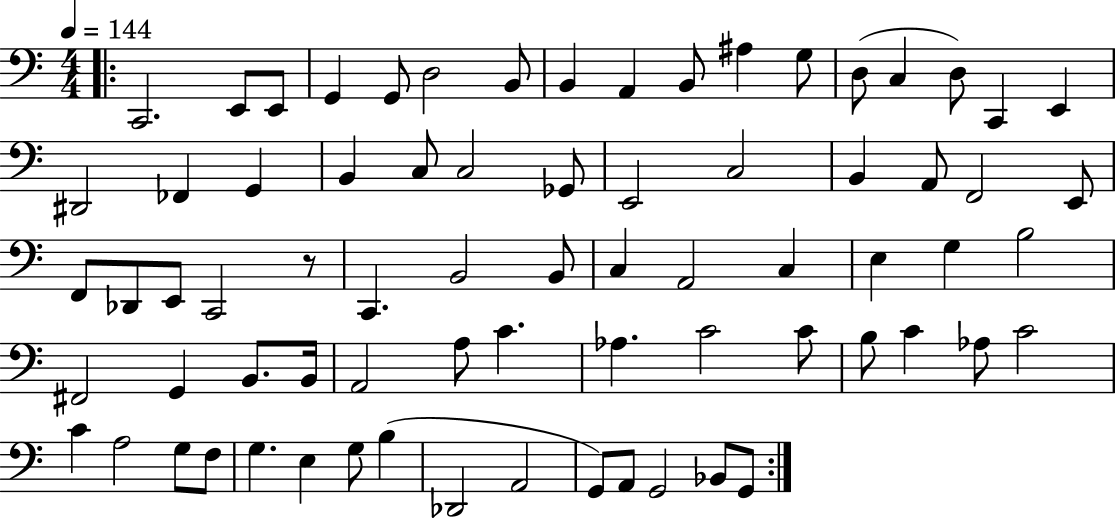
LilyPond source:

{
  \clef bass
  \numericTimeSignature
  \time 4/4
  \key c \major
  \tempo 4 = 144
  \repeat volta 2 { \bar ".|:" c,2. e,8 e,8 | g,4 g,8 d2 b,8 | b,4 a,4 b,8 ais4 g8 | d8( c4 d8) c,4 e,4 | \break dis,2 fes,4 g,4 | b,4 c8 c2 ges,8 | e,2 c2 | b,4 a,8 f,2 e,8 | \break f,8 des,8 e,8 c,2 r8 | c,4. b,2 b,8 | c4 a,2 c4 | e4 g4 b2 | \break fis,2 g,4 b,8. b,16 | a,2 a8 c'4. | aes4. c'2 c'8 | b8 c'4 aes8 c'2 | \break c'4 a2 g8 f8 | g4. e4 g8 b4( | des,2 a,2 | g,8) a,8 g,2 bes,8 g,8 | \break }
}